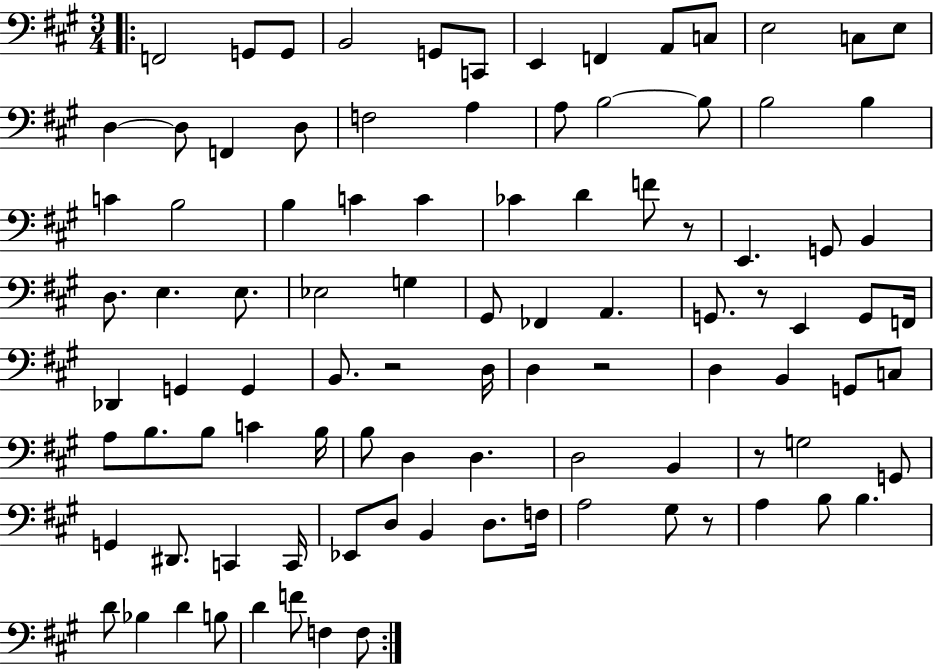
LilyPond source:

{
  \clef bass
  \numericTimeSignature
  \time 3/4
  \key a \major
  \repeat volta 2 { \bar ".|:" f,2 g,8 g,8 | b,2 g,8 c,8 | e,4 f,4 a,8 c8 | e2 c8 e8 | \break d4~ d8 f,4 d8 | f2 a4 | a8 b2~ b8 | b2 b4 | \break c'4 b2 | b4 c'4 c'4 | ces'4 d'4 f'8 r8 | e,4. g,8 b,4 | \break d8. e4. e8. | ees2 g4 | gis,8 fes,4 a,4. | g,8. r8 e,4 g,8 f,16 | \break des,4 g,4 g,4 | b,8. r2 d16 | d4 r2 | d4 b,4 g,8 c8 | \break a8 b8. b8 c'4 b16 | b8 d4 d4. | d2 b,4 | r8 g2 g,8 | \break g,4 dis,8. c,4 c,16 | ees,8 d8 b,4 d8. f16 | a2 gis8 r8 | a4 b8 b4. | \break d'8 bes4 d'4 b8 | d'4 f'8 f4 f8 | }
}